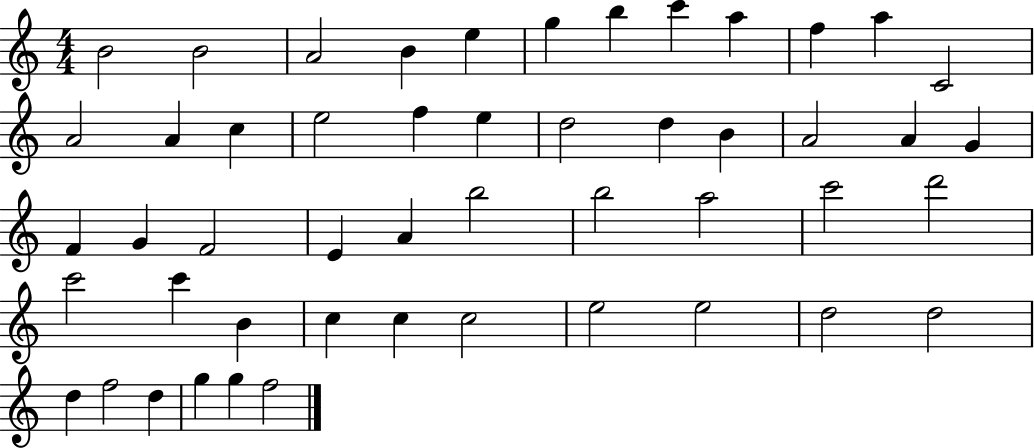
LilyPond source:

{
  \clef treble
  \numericTimeSignature
  \time 4/4
  \key c \major
  b'2 b'2 | a'2 b'4 e''4 | g''4 b''4 c'''4 a''4 | f''4 a''4 c'2 | \break a'2 a'4 c''4 | e''2 f''4 e''4 | d''2 d''4 b'4 | a'2 a'4 g'4 | \break f'4 g'4 f'2 | e'4 a'4 b''2 | b''2 a''2 | c'''2 d'''2 | \break c'''2 c'''4 b'4 | c''4 c''4 c''2 | e''2 e''2 | d''2 d''2 | \break d''4 f''2 d''4 | g''4 g''4 f''2 | \bar "|."
}